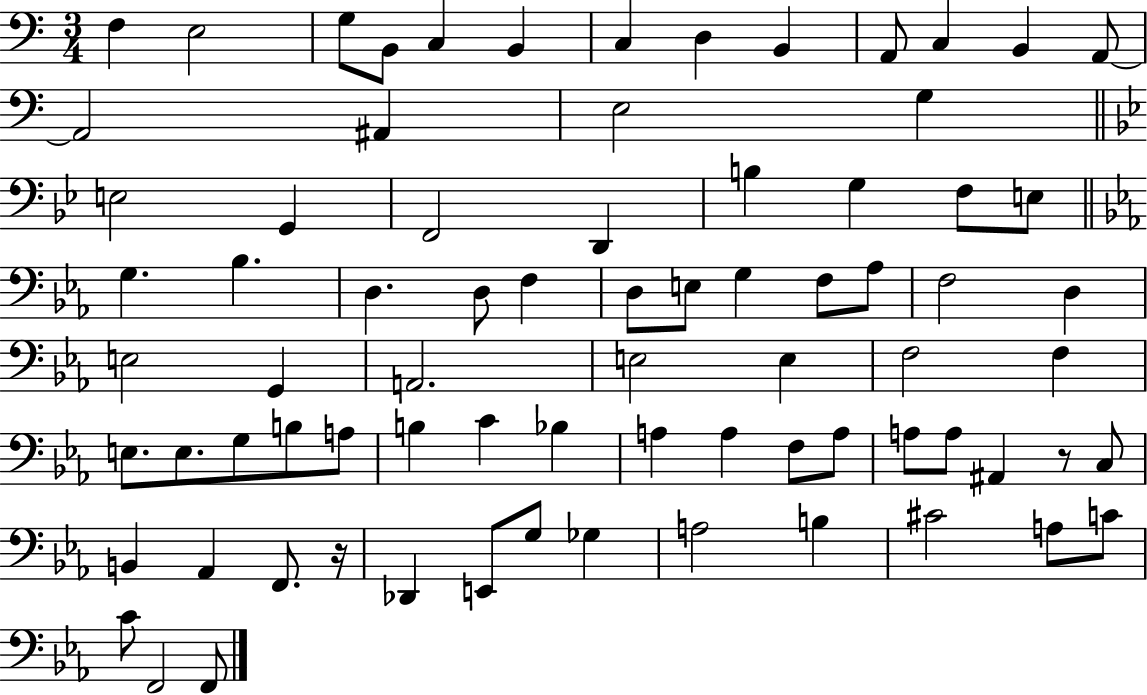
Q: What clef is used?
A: bass